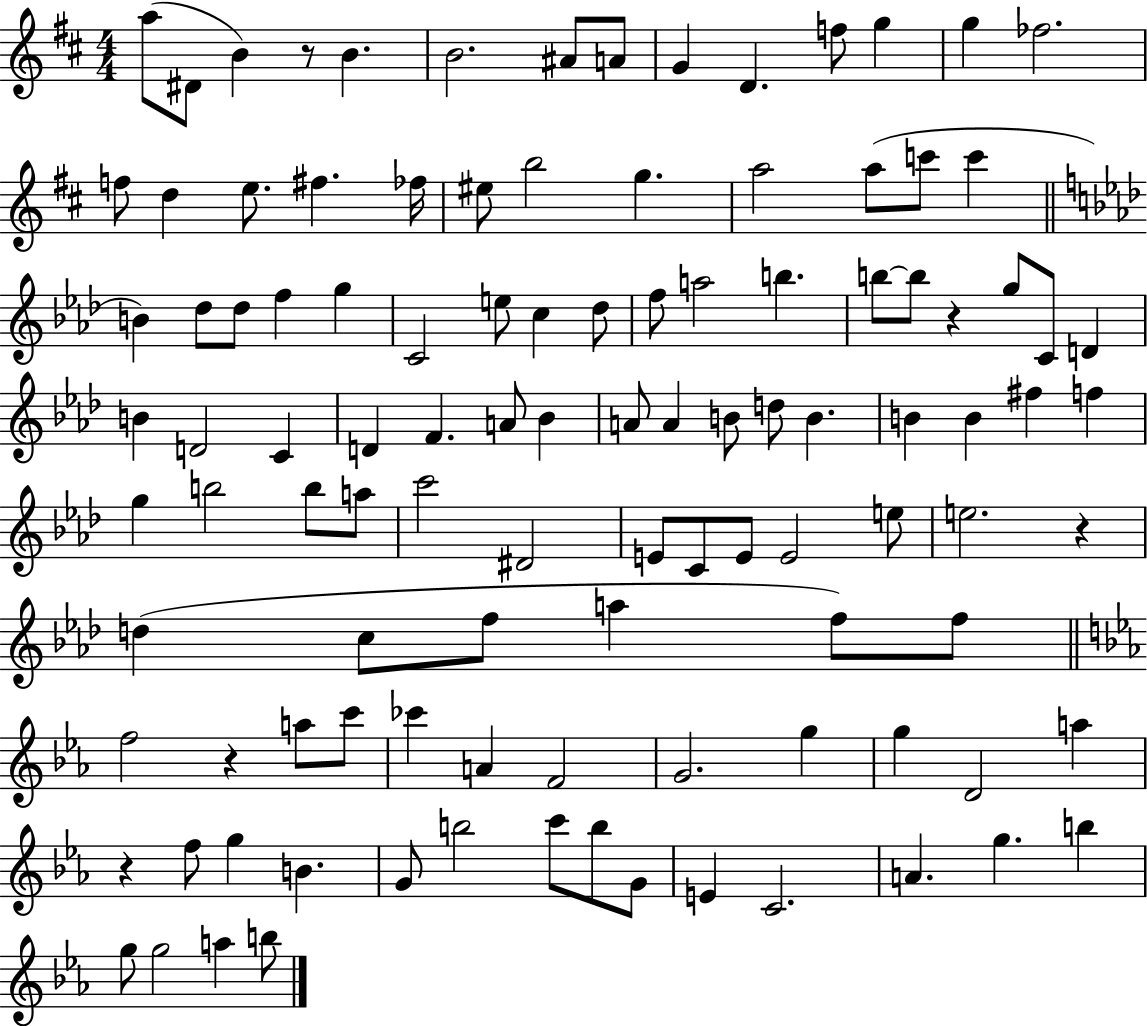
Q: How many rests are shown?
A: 5